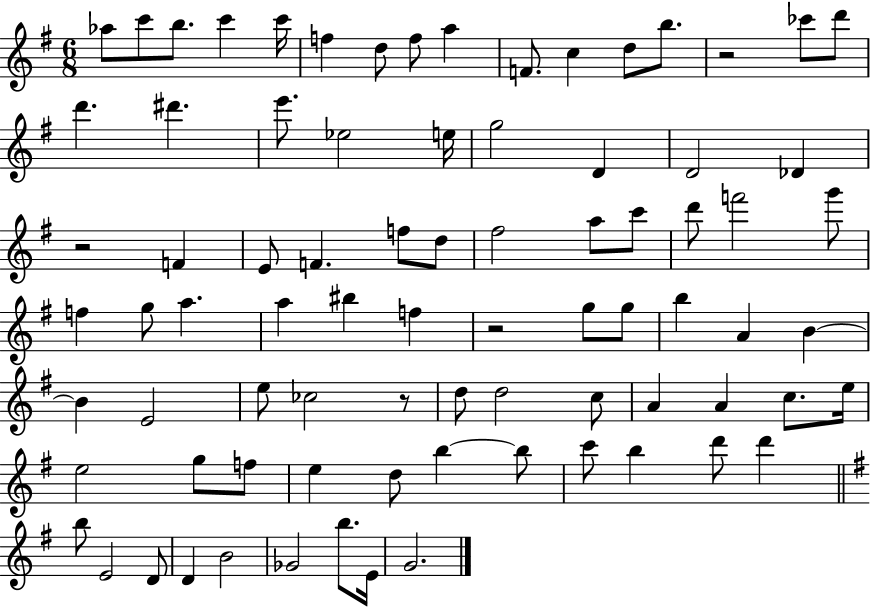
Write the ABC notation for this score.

X:1
T:
M:6/8
L:1/8
K:G
_a c' b3/2 c'2 c'/2 | =f2 d =f a2 | =F3/2 c2 d b3/2 | z4 _c' d' |
d'3 ^d'3 | e'3/2 _e4 =e/2 | g4 D2 | D4 _D2 |
z4 =F2 | E =F3 =f d | f4 a c' | d' =f'4 g' |
=f2 g a3 | a2 ^b2 =f2 | z4 g g | b2 A2 B2- |
B2 E4 | e _c4 z | d d4 c | A2 A2 c3/2 e/2 |
e4 g =f | e2 d b2- b | c' b2 d' d'2 ||
K:G
b E4 D | D2 B4 | _G4 b3/2 E/2 | G6 |]